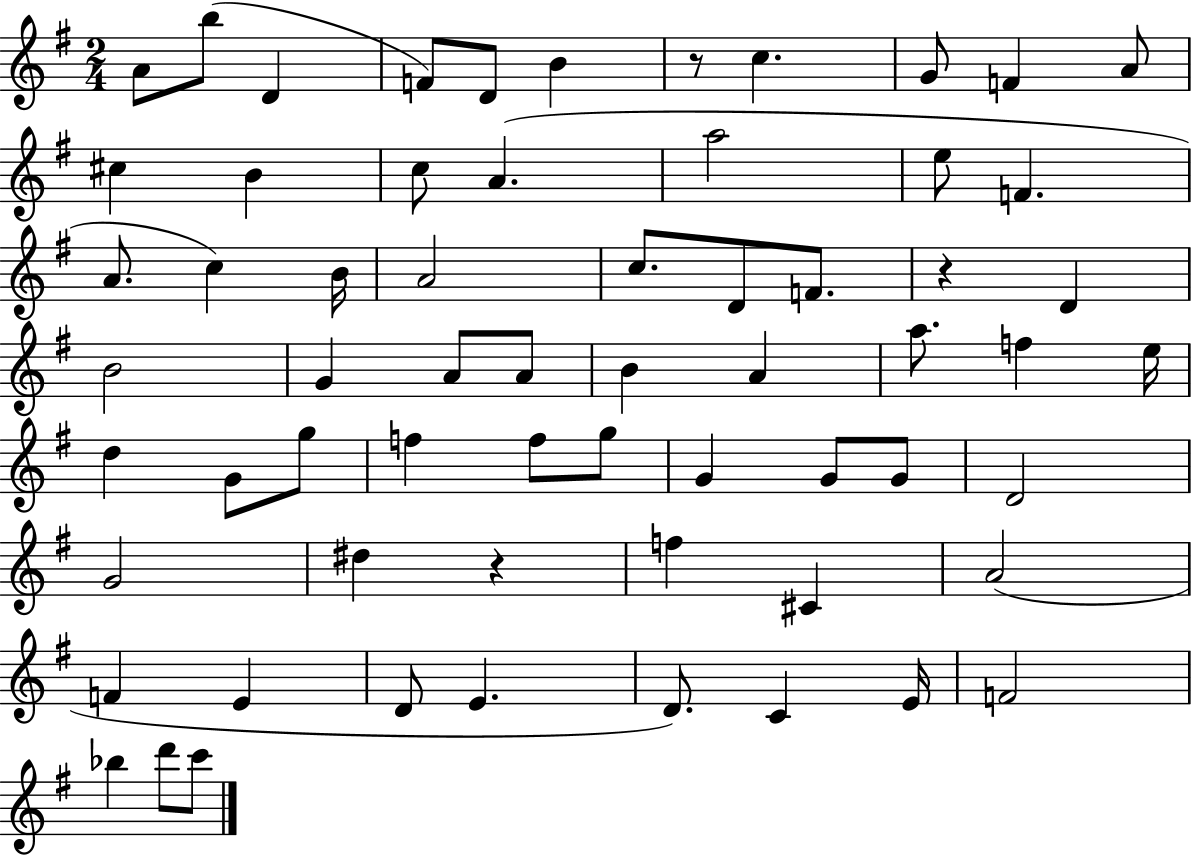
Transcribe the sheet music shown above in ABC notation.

X:1
T:
M:2/4
L:1/8
K:G
A (b D2 | =F) D B2 | z c3 | G =F2 A |
^c2 B2 | c (A3 | a4 | e =F3 |
A3/2 c2) B/2 | A4 | c3/2 D =F3/2 | z2 D2 |
B4 | G2 A A | B2 A2 | a3/2 =f2 e/2 |
d2 G g | =f2 =f g | G2 G G | D4 |
G4 | ^d2 z2 | =f2 ^C2 | (A4 |
=F2 E2 | D E3 | D3/2) C2 E/2 | =F4 |
_b2 d' c' |]